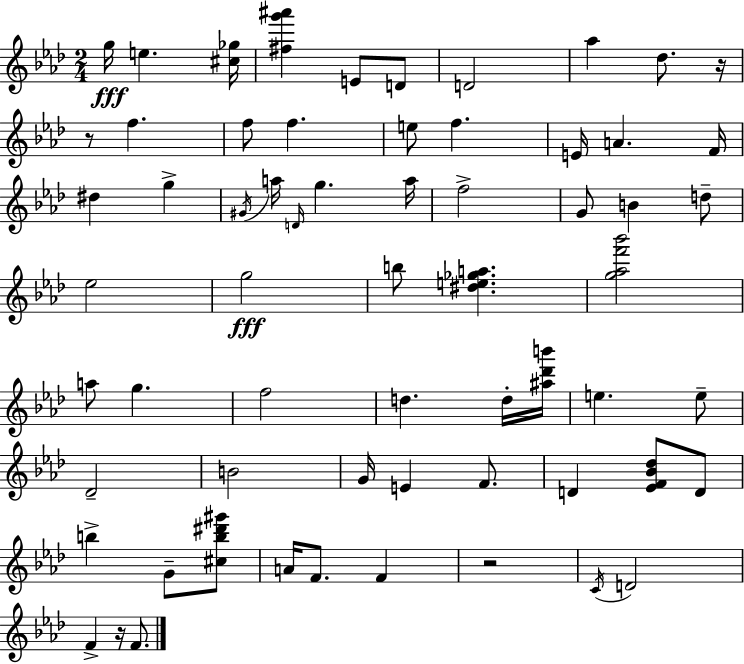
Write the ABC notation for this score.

X:1
T:
M:2/4
L:1/8
K:Ab
!fff!g/2 =e3 [^c_g]/2 | [^fg'^a']2 =E =D | =D4 | a2 d3/2 z/2 |
z f3 | f f3 | =e f3 | =E/2 =A3 F/2 |
^d2 !accent!g2 | {/^G/2} =a/2 {=D/2} =g3 =a/2 | !accent!f4 | G =B2 !tenuto!=d |
e4 | !fff!g4 | =b [^d=e_g=a]3 | [gaf'b']4 |
=a g3 | f4 | =d3 .=d/2 [^a_d'=b']/2 | =e3 !tenuto!=e |
!tenuto!D4 | =B4 | G/2 =E2 F3/2 | =D2 [EFB_d] =D |
!accent!=b2 !tenuto!G [^c=b^d'^g'] | =A/2 F3/2 F2 | z4 | {/C/2} =D4 |
!accent!F2 z/2 F3/2 |]